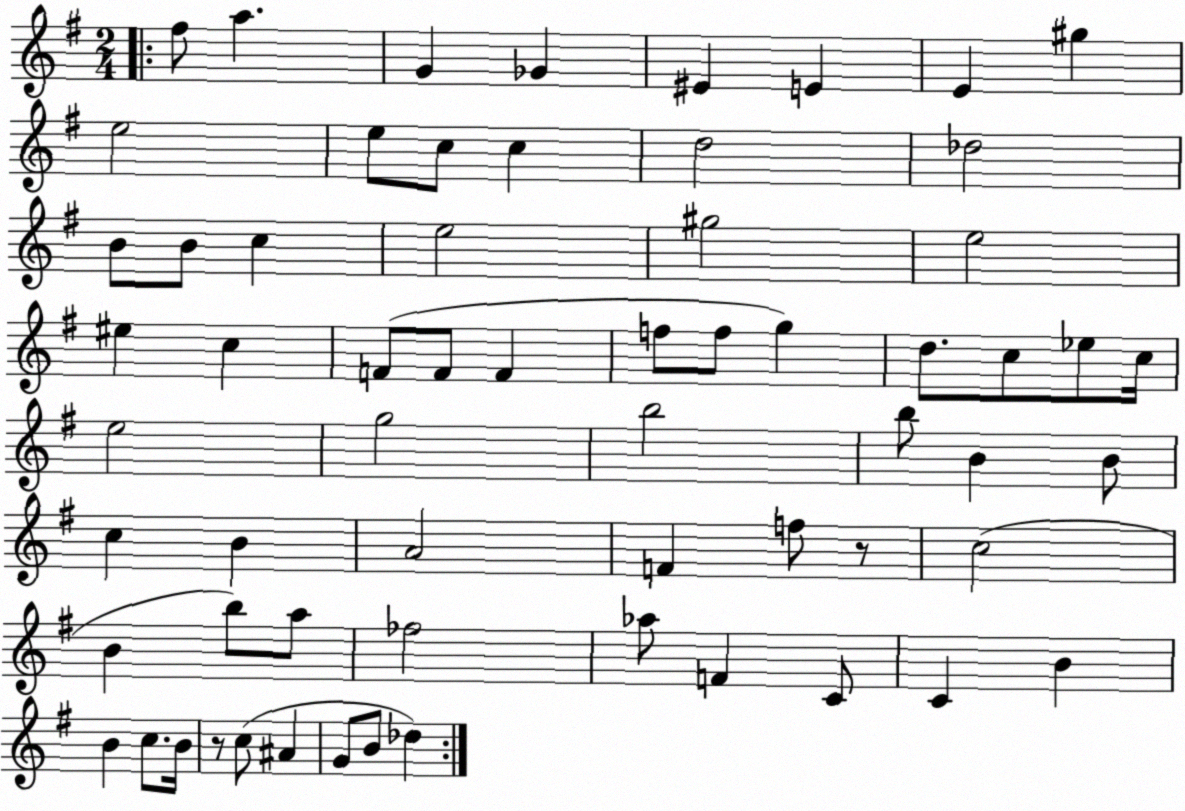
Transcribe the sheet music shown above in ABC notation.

X:1
T:
M:2/4
L:1/8
K:G
|: f a3 | G2 _G2 | ^E2 =E2 | E2 ^g2 |
e4 | e c c2 | d4 | _d4 |
B B c2 | e4 | ^g4 | e4 |
^e2 c2 | (=F =F =F2 | =f =f g2) | d3/2 c _e c/2 |
e4 | g4 | b4 | b B2 B |
c2 B2 | A4 | =F2 =f z | (c4 |
B2 b) a | _f4 | _a =F2 C | C2 B2 |
B2 c3/2 B/2 | z (c ^A2 | G B _d2) :|